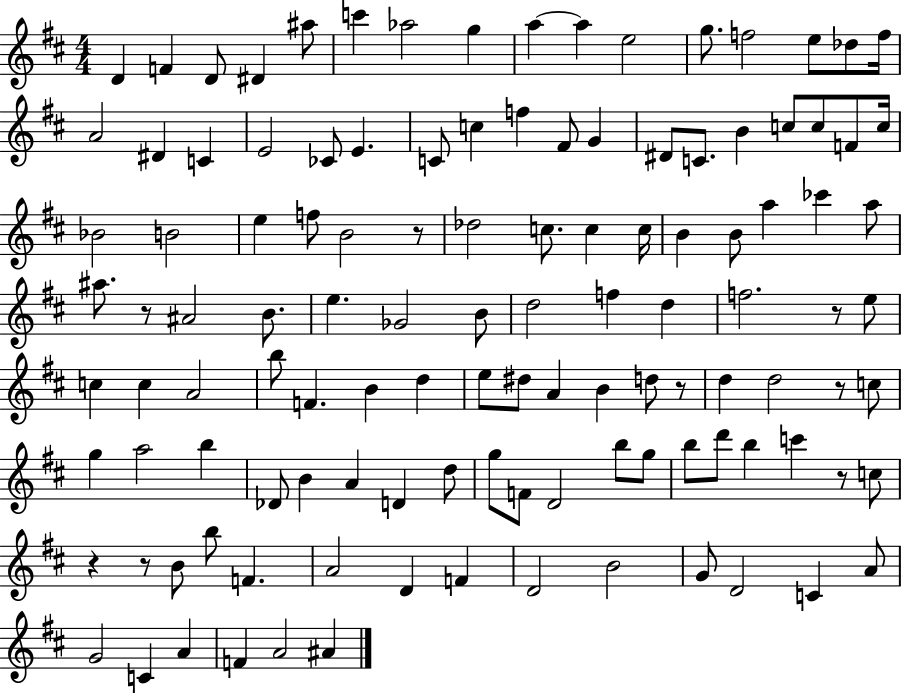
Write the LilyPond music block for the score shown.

{
  \clef treble
  \numericTimeSignature
  \time 4/4
  \key d \major
  d'4 f'4 d'8 dis'4 ais''8 | c'''4 aes''2 g''4 | a''4~ a''4 e''2 | g''8. f''2 e''8 des''8 f''16 | \break a'2 dis'4 c'4 | e'2 ces'8 e'4. | c'8 c''4 f''4 fis'8 g'4 | dis'8 c'8. b'4 c''8 c''8 f'8 c''16 | \break bes'2 b'2 | e''4 f''8 b'2 r8 | des''2 c''8. c''4 c''16 | b'4 b'8 a''4 ces'''4 a''8 | \break ais''8. r8 ais'2 b'8. | e''4. ges'2 b'8 | d''2 f''4 d''4 | f''2. r8 e''8 | \break c''4 c''4 a'2 | b''8 f'4. b'4 d''4 | e''8 dis''8 a'4 b'4 d''8 r8 | d''4 d''2 r8 c''8 | \break g''4 a''2 b''4 | des'8 b'4 a'4 d'4 d''8 | g''8 f'8 d'2 b''8 g''8 | b''8 d'''8 b''4 c'''4 r8 c''8 | \break r4 r8 b'8 b''8 f'4. | a'2 d'4 f'4 | d'2 b'2 | g'8 d'2 c'4 a'8 | \break g'2 c'4 a'4 | f'4 a'2 ais'4 | \bar "|."
}